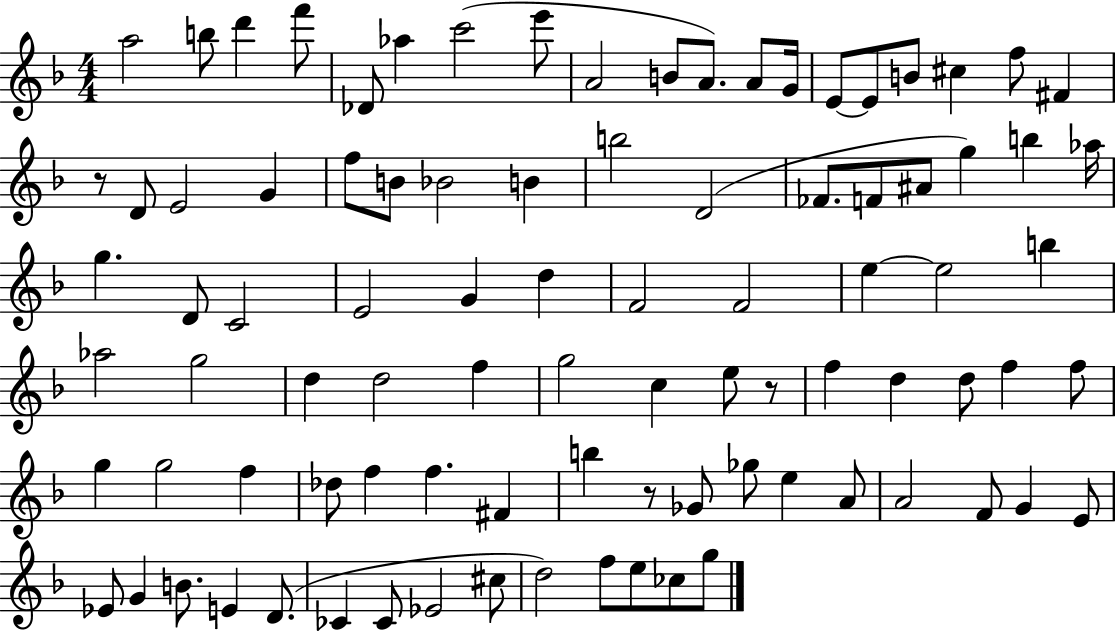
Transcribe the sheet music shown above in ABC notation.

X:1
T:
M:4/4
L:1/8
K:F
a4 =b d'2 f' | _D _a2 (c'4 e' | A4 =B A3/2) A G/2 | E- E =B ^c2 f ^F2 |
z D E4 G2 | f =B _B4 =B2 | =b4 (D4 | _F3/2 =F ^A g2) =b2 _a/2 |
g3 D C4 | E4 G2 d2 | F4 F4 | e2- e4 =b2 |
_a4 g4 | d2 d4 f2 | g4 c2 e z | f2 d2 d f2 f |
g2 g4 f2 | _d f2 f3 ^F2 | =b2 z _G _g e2 A | A4 F G2 E |
_E G2 =B3/2 =E2 (D3/2 | _C2 _C _E4 ^c | d4) f e _c g |]